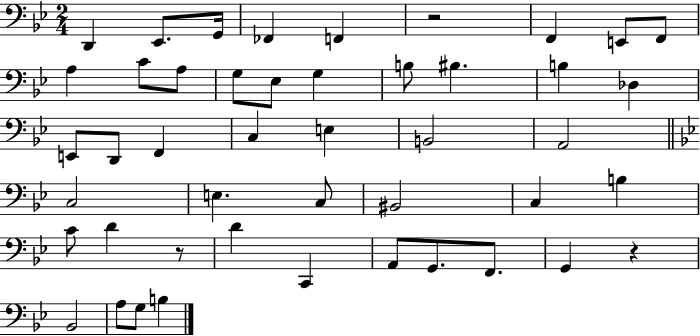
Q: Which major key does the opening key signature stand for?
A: Bb major